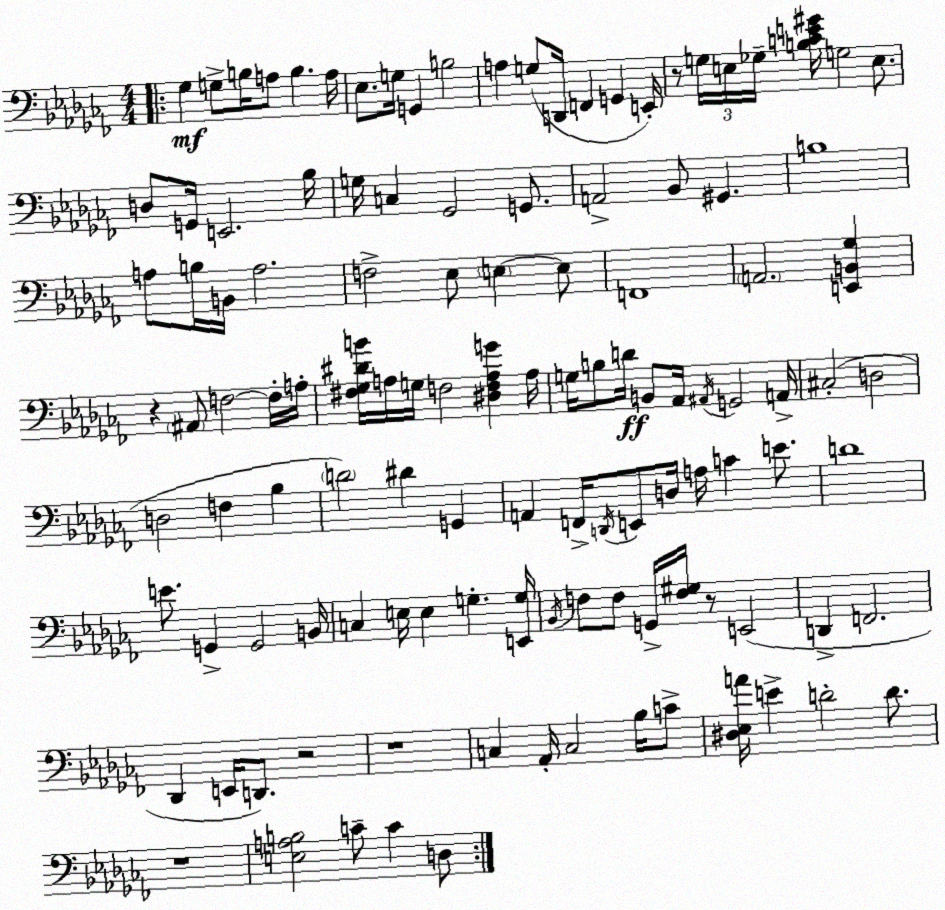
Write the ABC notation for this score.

X:1
T:
M:4/4
L:1/8
K:Abm clef=bass
|: !mf!G,2 !accent!=G, =B,/2 =A, =B,3 =A,/2 | E,3/2 =G,/2 =G,,2 =B,4 | =A,2 (=G, =D,,/2 =F,,2 =G,,2 .=E,,/2) | z (3=G,/2 =E,/2 !tenuto!_G,/2 [=B,=C=E^G]/2 =G,4 =E,3/2 |
=D, =G,,/2 =E,,6 B,/2 | =G,/2 =C,2 _G,,4 =G,,3/2 | !accent!=A,,4 B,, ^G,,3 | =B,8 |
=A, =B,/2 =B,,/2 =A,6 | !accent!=F,4 E, =E,2- =E, | =F,,8 | =A,,6 [=E,,=B,,G,]2 |
z2 ^A,, =F,4- .=F,/2 .=A,/2 | [^F,G,^D=B]/2 =A,/2 =G,/2 =F,4 [^D,=F,=A,=G]2 =A,/2 | =G,/2 =B, !ff!=D/2 =B,, A,,/2 {/^A,,/2} =G,,4 !accent!=A,,/2 | (.^C,4 =D,4 |
=D,4 =F,2 B,2 | =D4) ^D2 =G,,2 | =A,,2 !accent!=F,,/2 {/=D,,/2} =E,, =D,/2 =A,/2 =C2 =E3/2 | =D8 |
=E3/2 !accent!=G,,2 =G,,4 =B,,/2 | =C,2 =E,/2 =E,2 .=G,3 [=E,,=G,]/2 | {/B,,/2} =F, =F, !accent!=G,,/2 [=F,^G,]/2 z (=E,,4 | !accent!=D,,2 =F,,6 |
D,,2 =E,,/2 =D,,3/2) z4 | z8 | =C,2 .A,,/2 =C,4 B,/2 !accent!=C | [^D,E,=A]/2 !accent!=E2 .=D4 =D3/2 |
z8 | [=E,=A,=B,]4 !tenuto!=C =C2 =D, :|